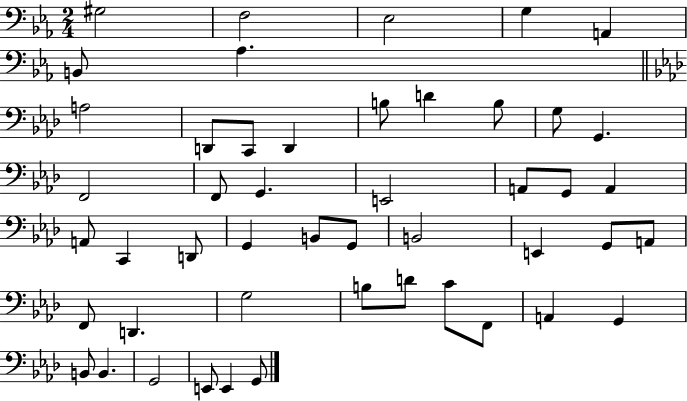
X:1
T:
M:2/4
L:1/8
K:Eb clef=bass
^G,4 | F,4 | E,4 | G,2 =A,,2 |
=B,, A,3 ||
K:Ab clef=bass
=A,4 | =D,, C,, =D,,2 | =B, =D2 =B, | G, G,,3 |
F,,4 | F,, G,,3 | =E,,4 | =A,, G,, =A,,2 |
=A,, C,,2 =D,, | G,,2 =B,, G,, | =B,,4 | =E,,2 G,, =A,, |
F,, =D,,3 | G,4 | =B, =D C F,, | =A,,2 G,,2 |
=B,, =B,,3 | G,,4 | =E,, =E,,2 G,, |]